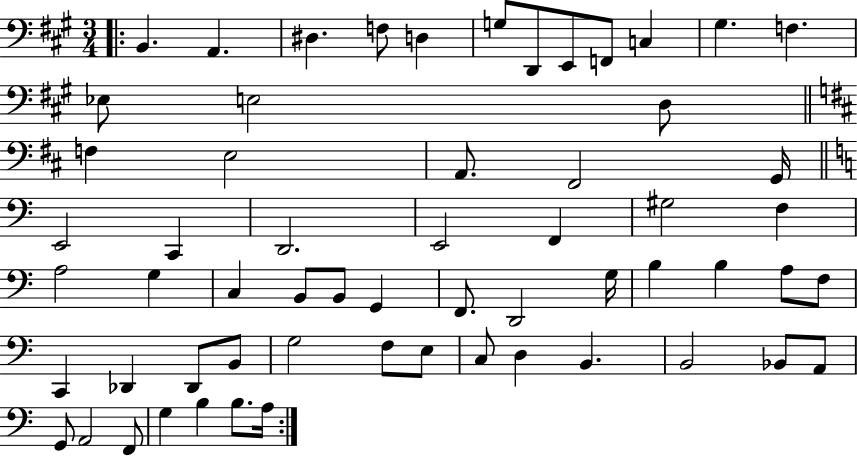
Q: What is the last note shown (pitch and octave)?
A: A3